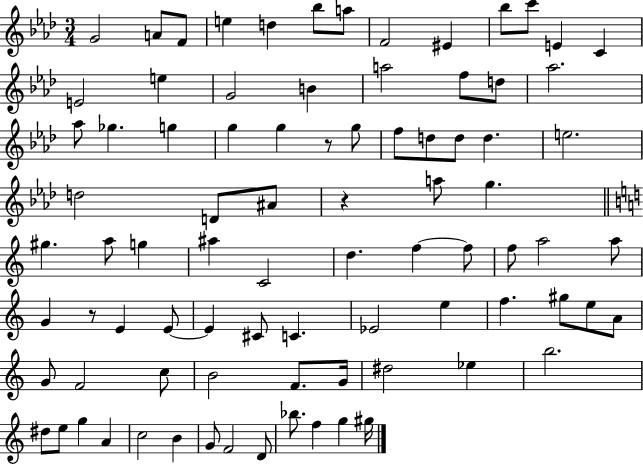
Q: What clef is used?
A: treble